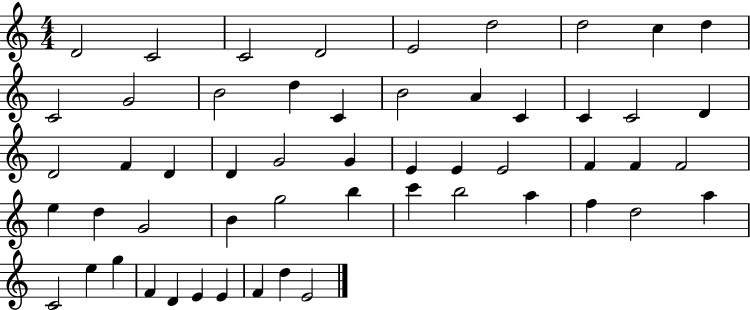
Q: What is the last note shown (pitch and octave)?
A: E4